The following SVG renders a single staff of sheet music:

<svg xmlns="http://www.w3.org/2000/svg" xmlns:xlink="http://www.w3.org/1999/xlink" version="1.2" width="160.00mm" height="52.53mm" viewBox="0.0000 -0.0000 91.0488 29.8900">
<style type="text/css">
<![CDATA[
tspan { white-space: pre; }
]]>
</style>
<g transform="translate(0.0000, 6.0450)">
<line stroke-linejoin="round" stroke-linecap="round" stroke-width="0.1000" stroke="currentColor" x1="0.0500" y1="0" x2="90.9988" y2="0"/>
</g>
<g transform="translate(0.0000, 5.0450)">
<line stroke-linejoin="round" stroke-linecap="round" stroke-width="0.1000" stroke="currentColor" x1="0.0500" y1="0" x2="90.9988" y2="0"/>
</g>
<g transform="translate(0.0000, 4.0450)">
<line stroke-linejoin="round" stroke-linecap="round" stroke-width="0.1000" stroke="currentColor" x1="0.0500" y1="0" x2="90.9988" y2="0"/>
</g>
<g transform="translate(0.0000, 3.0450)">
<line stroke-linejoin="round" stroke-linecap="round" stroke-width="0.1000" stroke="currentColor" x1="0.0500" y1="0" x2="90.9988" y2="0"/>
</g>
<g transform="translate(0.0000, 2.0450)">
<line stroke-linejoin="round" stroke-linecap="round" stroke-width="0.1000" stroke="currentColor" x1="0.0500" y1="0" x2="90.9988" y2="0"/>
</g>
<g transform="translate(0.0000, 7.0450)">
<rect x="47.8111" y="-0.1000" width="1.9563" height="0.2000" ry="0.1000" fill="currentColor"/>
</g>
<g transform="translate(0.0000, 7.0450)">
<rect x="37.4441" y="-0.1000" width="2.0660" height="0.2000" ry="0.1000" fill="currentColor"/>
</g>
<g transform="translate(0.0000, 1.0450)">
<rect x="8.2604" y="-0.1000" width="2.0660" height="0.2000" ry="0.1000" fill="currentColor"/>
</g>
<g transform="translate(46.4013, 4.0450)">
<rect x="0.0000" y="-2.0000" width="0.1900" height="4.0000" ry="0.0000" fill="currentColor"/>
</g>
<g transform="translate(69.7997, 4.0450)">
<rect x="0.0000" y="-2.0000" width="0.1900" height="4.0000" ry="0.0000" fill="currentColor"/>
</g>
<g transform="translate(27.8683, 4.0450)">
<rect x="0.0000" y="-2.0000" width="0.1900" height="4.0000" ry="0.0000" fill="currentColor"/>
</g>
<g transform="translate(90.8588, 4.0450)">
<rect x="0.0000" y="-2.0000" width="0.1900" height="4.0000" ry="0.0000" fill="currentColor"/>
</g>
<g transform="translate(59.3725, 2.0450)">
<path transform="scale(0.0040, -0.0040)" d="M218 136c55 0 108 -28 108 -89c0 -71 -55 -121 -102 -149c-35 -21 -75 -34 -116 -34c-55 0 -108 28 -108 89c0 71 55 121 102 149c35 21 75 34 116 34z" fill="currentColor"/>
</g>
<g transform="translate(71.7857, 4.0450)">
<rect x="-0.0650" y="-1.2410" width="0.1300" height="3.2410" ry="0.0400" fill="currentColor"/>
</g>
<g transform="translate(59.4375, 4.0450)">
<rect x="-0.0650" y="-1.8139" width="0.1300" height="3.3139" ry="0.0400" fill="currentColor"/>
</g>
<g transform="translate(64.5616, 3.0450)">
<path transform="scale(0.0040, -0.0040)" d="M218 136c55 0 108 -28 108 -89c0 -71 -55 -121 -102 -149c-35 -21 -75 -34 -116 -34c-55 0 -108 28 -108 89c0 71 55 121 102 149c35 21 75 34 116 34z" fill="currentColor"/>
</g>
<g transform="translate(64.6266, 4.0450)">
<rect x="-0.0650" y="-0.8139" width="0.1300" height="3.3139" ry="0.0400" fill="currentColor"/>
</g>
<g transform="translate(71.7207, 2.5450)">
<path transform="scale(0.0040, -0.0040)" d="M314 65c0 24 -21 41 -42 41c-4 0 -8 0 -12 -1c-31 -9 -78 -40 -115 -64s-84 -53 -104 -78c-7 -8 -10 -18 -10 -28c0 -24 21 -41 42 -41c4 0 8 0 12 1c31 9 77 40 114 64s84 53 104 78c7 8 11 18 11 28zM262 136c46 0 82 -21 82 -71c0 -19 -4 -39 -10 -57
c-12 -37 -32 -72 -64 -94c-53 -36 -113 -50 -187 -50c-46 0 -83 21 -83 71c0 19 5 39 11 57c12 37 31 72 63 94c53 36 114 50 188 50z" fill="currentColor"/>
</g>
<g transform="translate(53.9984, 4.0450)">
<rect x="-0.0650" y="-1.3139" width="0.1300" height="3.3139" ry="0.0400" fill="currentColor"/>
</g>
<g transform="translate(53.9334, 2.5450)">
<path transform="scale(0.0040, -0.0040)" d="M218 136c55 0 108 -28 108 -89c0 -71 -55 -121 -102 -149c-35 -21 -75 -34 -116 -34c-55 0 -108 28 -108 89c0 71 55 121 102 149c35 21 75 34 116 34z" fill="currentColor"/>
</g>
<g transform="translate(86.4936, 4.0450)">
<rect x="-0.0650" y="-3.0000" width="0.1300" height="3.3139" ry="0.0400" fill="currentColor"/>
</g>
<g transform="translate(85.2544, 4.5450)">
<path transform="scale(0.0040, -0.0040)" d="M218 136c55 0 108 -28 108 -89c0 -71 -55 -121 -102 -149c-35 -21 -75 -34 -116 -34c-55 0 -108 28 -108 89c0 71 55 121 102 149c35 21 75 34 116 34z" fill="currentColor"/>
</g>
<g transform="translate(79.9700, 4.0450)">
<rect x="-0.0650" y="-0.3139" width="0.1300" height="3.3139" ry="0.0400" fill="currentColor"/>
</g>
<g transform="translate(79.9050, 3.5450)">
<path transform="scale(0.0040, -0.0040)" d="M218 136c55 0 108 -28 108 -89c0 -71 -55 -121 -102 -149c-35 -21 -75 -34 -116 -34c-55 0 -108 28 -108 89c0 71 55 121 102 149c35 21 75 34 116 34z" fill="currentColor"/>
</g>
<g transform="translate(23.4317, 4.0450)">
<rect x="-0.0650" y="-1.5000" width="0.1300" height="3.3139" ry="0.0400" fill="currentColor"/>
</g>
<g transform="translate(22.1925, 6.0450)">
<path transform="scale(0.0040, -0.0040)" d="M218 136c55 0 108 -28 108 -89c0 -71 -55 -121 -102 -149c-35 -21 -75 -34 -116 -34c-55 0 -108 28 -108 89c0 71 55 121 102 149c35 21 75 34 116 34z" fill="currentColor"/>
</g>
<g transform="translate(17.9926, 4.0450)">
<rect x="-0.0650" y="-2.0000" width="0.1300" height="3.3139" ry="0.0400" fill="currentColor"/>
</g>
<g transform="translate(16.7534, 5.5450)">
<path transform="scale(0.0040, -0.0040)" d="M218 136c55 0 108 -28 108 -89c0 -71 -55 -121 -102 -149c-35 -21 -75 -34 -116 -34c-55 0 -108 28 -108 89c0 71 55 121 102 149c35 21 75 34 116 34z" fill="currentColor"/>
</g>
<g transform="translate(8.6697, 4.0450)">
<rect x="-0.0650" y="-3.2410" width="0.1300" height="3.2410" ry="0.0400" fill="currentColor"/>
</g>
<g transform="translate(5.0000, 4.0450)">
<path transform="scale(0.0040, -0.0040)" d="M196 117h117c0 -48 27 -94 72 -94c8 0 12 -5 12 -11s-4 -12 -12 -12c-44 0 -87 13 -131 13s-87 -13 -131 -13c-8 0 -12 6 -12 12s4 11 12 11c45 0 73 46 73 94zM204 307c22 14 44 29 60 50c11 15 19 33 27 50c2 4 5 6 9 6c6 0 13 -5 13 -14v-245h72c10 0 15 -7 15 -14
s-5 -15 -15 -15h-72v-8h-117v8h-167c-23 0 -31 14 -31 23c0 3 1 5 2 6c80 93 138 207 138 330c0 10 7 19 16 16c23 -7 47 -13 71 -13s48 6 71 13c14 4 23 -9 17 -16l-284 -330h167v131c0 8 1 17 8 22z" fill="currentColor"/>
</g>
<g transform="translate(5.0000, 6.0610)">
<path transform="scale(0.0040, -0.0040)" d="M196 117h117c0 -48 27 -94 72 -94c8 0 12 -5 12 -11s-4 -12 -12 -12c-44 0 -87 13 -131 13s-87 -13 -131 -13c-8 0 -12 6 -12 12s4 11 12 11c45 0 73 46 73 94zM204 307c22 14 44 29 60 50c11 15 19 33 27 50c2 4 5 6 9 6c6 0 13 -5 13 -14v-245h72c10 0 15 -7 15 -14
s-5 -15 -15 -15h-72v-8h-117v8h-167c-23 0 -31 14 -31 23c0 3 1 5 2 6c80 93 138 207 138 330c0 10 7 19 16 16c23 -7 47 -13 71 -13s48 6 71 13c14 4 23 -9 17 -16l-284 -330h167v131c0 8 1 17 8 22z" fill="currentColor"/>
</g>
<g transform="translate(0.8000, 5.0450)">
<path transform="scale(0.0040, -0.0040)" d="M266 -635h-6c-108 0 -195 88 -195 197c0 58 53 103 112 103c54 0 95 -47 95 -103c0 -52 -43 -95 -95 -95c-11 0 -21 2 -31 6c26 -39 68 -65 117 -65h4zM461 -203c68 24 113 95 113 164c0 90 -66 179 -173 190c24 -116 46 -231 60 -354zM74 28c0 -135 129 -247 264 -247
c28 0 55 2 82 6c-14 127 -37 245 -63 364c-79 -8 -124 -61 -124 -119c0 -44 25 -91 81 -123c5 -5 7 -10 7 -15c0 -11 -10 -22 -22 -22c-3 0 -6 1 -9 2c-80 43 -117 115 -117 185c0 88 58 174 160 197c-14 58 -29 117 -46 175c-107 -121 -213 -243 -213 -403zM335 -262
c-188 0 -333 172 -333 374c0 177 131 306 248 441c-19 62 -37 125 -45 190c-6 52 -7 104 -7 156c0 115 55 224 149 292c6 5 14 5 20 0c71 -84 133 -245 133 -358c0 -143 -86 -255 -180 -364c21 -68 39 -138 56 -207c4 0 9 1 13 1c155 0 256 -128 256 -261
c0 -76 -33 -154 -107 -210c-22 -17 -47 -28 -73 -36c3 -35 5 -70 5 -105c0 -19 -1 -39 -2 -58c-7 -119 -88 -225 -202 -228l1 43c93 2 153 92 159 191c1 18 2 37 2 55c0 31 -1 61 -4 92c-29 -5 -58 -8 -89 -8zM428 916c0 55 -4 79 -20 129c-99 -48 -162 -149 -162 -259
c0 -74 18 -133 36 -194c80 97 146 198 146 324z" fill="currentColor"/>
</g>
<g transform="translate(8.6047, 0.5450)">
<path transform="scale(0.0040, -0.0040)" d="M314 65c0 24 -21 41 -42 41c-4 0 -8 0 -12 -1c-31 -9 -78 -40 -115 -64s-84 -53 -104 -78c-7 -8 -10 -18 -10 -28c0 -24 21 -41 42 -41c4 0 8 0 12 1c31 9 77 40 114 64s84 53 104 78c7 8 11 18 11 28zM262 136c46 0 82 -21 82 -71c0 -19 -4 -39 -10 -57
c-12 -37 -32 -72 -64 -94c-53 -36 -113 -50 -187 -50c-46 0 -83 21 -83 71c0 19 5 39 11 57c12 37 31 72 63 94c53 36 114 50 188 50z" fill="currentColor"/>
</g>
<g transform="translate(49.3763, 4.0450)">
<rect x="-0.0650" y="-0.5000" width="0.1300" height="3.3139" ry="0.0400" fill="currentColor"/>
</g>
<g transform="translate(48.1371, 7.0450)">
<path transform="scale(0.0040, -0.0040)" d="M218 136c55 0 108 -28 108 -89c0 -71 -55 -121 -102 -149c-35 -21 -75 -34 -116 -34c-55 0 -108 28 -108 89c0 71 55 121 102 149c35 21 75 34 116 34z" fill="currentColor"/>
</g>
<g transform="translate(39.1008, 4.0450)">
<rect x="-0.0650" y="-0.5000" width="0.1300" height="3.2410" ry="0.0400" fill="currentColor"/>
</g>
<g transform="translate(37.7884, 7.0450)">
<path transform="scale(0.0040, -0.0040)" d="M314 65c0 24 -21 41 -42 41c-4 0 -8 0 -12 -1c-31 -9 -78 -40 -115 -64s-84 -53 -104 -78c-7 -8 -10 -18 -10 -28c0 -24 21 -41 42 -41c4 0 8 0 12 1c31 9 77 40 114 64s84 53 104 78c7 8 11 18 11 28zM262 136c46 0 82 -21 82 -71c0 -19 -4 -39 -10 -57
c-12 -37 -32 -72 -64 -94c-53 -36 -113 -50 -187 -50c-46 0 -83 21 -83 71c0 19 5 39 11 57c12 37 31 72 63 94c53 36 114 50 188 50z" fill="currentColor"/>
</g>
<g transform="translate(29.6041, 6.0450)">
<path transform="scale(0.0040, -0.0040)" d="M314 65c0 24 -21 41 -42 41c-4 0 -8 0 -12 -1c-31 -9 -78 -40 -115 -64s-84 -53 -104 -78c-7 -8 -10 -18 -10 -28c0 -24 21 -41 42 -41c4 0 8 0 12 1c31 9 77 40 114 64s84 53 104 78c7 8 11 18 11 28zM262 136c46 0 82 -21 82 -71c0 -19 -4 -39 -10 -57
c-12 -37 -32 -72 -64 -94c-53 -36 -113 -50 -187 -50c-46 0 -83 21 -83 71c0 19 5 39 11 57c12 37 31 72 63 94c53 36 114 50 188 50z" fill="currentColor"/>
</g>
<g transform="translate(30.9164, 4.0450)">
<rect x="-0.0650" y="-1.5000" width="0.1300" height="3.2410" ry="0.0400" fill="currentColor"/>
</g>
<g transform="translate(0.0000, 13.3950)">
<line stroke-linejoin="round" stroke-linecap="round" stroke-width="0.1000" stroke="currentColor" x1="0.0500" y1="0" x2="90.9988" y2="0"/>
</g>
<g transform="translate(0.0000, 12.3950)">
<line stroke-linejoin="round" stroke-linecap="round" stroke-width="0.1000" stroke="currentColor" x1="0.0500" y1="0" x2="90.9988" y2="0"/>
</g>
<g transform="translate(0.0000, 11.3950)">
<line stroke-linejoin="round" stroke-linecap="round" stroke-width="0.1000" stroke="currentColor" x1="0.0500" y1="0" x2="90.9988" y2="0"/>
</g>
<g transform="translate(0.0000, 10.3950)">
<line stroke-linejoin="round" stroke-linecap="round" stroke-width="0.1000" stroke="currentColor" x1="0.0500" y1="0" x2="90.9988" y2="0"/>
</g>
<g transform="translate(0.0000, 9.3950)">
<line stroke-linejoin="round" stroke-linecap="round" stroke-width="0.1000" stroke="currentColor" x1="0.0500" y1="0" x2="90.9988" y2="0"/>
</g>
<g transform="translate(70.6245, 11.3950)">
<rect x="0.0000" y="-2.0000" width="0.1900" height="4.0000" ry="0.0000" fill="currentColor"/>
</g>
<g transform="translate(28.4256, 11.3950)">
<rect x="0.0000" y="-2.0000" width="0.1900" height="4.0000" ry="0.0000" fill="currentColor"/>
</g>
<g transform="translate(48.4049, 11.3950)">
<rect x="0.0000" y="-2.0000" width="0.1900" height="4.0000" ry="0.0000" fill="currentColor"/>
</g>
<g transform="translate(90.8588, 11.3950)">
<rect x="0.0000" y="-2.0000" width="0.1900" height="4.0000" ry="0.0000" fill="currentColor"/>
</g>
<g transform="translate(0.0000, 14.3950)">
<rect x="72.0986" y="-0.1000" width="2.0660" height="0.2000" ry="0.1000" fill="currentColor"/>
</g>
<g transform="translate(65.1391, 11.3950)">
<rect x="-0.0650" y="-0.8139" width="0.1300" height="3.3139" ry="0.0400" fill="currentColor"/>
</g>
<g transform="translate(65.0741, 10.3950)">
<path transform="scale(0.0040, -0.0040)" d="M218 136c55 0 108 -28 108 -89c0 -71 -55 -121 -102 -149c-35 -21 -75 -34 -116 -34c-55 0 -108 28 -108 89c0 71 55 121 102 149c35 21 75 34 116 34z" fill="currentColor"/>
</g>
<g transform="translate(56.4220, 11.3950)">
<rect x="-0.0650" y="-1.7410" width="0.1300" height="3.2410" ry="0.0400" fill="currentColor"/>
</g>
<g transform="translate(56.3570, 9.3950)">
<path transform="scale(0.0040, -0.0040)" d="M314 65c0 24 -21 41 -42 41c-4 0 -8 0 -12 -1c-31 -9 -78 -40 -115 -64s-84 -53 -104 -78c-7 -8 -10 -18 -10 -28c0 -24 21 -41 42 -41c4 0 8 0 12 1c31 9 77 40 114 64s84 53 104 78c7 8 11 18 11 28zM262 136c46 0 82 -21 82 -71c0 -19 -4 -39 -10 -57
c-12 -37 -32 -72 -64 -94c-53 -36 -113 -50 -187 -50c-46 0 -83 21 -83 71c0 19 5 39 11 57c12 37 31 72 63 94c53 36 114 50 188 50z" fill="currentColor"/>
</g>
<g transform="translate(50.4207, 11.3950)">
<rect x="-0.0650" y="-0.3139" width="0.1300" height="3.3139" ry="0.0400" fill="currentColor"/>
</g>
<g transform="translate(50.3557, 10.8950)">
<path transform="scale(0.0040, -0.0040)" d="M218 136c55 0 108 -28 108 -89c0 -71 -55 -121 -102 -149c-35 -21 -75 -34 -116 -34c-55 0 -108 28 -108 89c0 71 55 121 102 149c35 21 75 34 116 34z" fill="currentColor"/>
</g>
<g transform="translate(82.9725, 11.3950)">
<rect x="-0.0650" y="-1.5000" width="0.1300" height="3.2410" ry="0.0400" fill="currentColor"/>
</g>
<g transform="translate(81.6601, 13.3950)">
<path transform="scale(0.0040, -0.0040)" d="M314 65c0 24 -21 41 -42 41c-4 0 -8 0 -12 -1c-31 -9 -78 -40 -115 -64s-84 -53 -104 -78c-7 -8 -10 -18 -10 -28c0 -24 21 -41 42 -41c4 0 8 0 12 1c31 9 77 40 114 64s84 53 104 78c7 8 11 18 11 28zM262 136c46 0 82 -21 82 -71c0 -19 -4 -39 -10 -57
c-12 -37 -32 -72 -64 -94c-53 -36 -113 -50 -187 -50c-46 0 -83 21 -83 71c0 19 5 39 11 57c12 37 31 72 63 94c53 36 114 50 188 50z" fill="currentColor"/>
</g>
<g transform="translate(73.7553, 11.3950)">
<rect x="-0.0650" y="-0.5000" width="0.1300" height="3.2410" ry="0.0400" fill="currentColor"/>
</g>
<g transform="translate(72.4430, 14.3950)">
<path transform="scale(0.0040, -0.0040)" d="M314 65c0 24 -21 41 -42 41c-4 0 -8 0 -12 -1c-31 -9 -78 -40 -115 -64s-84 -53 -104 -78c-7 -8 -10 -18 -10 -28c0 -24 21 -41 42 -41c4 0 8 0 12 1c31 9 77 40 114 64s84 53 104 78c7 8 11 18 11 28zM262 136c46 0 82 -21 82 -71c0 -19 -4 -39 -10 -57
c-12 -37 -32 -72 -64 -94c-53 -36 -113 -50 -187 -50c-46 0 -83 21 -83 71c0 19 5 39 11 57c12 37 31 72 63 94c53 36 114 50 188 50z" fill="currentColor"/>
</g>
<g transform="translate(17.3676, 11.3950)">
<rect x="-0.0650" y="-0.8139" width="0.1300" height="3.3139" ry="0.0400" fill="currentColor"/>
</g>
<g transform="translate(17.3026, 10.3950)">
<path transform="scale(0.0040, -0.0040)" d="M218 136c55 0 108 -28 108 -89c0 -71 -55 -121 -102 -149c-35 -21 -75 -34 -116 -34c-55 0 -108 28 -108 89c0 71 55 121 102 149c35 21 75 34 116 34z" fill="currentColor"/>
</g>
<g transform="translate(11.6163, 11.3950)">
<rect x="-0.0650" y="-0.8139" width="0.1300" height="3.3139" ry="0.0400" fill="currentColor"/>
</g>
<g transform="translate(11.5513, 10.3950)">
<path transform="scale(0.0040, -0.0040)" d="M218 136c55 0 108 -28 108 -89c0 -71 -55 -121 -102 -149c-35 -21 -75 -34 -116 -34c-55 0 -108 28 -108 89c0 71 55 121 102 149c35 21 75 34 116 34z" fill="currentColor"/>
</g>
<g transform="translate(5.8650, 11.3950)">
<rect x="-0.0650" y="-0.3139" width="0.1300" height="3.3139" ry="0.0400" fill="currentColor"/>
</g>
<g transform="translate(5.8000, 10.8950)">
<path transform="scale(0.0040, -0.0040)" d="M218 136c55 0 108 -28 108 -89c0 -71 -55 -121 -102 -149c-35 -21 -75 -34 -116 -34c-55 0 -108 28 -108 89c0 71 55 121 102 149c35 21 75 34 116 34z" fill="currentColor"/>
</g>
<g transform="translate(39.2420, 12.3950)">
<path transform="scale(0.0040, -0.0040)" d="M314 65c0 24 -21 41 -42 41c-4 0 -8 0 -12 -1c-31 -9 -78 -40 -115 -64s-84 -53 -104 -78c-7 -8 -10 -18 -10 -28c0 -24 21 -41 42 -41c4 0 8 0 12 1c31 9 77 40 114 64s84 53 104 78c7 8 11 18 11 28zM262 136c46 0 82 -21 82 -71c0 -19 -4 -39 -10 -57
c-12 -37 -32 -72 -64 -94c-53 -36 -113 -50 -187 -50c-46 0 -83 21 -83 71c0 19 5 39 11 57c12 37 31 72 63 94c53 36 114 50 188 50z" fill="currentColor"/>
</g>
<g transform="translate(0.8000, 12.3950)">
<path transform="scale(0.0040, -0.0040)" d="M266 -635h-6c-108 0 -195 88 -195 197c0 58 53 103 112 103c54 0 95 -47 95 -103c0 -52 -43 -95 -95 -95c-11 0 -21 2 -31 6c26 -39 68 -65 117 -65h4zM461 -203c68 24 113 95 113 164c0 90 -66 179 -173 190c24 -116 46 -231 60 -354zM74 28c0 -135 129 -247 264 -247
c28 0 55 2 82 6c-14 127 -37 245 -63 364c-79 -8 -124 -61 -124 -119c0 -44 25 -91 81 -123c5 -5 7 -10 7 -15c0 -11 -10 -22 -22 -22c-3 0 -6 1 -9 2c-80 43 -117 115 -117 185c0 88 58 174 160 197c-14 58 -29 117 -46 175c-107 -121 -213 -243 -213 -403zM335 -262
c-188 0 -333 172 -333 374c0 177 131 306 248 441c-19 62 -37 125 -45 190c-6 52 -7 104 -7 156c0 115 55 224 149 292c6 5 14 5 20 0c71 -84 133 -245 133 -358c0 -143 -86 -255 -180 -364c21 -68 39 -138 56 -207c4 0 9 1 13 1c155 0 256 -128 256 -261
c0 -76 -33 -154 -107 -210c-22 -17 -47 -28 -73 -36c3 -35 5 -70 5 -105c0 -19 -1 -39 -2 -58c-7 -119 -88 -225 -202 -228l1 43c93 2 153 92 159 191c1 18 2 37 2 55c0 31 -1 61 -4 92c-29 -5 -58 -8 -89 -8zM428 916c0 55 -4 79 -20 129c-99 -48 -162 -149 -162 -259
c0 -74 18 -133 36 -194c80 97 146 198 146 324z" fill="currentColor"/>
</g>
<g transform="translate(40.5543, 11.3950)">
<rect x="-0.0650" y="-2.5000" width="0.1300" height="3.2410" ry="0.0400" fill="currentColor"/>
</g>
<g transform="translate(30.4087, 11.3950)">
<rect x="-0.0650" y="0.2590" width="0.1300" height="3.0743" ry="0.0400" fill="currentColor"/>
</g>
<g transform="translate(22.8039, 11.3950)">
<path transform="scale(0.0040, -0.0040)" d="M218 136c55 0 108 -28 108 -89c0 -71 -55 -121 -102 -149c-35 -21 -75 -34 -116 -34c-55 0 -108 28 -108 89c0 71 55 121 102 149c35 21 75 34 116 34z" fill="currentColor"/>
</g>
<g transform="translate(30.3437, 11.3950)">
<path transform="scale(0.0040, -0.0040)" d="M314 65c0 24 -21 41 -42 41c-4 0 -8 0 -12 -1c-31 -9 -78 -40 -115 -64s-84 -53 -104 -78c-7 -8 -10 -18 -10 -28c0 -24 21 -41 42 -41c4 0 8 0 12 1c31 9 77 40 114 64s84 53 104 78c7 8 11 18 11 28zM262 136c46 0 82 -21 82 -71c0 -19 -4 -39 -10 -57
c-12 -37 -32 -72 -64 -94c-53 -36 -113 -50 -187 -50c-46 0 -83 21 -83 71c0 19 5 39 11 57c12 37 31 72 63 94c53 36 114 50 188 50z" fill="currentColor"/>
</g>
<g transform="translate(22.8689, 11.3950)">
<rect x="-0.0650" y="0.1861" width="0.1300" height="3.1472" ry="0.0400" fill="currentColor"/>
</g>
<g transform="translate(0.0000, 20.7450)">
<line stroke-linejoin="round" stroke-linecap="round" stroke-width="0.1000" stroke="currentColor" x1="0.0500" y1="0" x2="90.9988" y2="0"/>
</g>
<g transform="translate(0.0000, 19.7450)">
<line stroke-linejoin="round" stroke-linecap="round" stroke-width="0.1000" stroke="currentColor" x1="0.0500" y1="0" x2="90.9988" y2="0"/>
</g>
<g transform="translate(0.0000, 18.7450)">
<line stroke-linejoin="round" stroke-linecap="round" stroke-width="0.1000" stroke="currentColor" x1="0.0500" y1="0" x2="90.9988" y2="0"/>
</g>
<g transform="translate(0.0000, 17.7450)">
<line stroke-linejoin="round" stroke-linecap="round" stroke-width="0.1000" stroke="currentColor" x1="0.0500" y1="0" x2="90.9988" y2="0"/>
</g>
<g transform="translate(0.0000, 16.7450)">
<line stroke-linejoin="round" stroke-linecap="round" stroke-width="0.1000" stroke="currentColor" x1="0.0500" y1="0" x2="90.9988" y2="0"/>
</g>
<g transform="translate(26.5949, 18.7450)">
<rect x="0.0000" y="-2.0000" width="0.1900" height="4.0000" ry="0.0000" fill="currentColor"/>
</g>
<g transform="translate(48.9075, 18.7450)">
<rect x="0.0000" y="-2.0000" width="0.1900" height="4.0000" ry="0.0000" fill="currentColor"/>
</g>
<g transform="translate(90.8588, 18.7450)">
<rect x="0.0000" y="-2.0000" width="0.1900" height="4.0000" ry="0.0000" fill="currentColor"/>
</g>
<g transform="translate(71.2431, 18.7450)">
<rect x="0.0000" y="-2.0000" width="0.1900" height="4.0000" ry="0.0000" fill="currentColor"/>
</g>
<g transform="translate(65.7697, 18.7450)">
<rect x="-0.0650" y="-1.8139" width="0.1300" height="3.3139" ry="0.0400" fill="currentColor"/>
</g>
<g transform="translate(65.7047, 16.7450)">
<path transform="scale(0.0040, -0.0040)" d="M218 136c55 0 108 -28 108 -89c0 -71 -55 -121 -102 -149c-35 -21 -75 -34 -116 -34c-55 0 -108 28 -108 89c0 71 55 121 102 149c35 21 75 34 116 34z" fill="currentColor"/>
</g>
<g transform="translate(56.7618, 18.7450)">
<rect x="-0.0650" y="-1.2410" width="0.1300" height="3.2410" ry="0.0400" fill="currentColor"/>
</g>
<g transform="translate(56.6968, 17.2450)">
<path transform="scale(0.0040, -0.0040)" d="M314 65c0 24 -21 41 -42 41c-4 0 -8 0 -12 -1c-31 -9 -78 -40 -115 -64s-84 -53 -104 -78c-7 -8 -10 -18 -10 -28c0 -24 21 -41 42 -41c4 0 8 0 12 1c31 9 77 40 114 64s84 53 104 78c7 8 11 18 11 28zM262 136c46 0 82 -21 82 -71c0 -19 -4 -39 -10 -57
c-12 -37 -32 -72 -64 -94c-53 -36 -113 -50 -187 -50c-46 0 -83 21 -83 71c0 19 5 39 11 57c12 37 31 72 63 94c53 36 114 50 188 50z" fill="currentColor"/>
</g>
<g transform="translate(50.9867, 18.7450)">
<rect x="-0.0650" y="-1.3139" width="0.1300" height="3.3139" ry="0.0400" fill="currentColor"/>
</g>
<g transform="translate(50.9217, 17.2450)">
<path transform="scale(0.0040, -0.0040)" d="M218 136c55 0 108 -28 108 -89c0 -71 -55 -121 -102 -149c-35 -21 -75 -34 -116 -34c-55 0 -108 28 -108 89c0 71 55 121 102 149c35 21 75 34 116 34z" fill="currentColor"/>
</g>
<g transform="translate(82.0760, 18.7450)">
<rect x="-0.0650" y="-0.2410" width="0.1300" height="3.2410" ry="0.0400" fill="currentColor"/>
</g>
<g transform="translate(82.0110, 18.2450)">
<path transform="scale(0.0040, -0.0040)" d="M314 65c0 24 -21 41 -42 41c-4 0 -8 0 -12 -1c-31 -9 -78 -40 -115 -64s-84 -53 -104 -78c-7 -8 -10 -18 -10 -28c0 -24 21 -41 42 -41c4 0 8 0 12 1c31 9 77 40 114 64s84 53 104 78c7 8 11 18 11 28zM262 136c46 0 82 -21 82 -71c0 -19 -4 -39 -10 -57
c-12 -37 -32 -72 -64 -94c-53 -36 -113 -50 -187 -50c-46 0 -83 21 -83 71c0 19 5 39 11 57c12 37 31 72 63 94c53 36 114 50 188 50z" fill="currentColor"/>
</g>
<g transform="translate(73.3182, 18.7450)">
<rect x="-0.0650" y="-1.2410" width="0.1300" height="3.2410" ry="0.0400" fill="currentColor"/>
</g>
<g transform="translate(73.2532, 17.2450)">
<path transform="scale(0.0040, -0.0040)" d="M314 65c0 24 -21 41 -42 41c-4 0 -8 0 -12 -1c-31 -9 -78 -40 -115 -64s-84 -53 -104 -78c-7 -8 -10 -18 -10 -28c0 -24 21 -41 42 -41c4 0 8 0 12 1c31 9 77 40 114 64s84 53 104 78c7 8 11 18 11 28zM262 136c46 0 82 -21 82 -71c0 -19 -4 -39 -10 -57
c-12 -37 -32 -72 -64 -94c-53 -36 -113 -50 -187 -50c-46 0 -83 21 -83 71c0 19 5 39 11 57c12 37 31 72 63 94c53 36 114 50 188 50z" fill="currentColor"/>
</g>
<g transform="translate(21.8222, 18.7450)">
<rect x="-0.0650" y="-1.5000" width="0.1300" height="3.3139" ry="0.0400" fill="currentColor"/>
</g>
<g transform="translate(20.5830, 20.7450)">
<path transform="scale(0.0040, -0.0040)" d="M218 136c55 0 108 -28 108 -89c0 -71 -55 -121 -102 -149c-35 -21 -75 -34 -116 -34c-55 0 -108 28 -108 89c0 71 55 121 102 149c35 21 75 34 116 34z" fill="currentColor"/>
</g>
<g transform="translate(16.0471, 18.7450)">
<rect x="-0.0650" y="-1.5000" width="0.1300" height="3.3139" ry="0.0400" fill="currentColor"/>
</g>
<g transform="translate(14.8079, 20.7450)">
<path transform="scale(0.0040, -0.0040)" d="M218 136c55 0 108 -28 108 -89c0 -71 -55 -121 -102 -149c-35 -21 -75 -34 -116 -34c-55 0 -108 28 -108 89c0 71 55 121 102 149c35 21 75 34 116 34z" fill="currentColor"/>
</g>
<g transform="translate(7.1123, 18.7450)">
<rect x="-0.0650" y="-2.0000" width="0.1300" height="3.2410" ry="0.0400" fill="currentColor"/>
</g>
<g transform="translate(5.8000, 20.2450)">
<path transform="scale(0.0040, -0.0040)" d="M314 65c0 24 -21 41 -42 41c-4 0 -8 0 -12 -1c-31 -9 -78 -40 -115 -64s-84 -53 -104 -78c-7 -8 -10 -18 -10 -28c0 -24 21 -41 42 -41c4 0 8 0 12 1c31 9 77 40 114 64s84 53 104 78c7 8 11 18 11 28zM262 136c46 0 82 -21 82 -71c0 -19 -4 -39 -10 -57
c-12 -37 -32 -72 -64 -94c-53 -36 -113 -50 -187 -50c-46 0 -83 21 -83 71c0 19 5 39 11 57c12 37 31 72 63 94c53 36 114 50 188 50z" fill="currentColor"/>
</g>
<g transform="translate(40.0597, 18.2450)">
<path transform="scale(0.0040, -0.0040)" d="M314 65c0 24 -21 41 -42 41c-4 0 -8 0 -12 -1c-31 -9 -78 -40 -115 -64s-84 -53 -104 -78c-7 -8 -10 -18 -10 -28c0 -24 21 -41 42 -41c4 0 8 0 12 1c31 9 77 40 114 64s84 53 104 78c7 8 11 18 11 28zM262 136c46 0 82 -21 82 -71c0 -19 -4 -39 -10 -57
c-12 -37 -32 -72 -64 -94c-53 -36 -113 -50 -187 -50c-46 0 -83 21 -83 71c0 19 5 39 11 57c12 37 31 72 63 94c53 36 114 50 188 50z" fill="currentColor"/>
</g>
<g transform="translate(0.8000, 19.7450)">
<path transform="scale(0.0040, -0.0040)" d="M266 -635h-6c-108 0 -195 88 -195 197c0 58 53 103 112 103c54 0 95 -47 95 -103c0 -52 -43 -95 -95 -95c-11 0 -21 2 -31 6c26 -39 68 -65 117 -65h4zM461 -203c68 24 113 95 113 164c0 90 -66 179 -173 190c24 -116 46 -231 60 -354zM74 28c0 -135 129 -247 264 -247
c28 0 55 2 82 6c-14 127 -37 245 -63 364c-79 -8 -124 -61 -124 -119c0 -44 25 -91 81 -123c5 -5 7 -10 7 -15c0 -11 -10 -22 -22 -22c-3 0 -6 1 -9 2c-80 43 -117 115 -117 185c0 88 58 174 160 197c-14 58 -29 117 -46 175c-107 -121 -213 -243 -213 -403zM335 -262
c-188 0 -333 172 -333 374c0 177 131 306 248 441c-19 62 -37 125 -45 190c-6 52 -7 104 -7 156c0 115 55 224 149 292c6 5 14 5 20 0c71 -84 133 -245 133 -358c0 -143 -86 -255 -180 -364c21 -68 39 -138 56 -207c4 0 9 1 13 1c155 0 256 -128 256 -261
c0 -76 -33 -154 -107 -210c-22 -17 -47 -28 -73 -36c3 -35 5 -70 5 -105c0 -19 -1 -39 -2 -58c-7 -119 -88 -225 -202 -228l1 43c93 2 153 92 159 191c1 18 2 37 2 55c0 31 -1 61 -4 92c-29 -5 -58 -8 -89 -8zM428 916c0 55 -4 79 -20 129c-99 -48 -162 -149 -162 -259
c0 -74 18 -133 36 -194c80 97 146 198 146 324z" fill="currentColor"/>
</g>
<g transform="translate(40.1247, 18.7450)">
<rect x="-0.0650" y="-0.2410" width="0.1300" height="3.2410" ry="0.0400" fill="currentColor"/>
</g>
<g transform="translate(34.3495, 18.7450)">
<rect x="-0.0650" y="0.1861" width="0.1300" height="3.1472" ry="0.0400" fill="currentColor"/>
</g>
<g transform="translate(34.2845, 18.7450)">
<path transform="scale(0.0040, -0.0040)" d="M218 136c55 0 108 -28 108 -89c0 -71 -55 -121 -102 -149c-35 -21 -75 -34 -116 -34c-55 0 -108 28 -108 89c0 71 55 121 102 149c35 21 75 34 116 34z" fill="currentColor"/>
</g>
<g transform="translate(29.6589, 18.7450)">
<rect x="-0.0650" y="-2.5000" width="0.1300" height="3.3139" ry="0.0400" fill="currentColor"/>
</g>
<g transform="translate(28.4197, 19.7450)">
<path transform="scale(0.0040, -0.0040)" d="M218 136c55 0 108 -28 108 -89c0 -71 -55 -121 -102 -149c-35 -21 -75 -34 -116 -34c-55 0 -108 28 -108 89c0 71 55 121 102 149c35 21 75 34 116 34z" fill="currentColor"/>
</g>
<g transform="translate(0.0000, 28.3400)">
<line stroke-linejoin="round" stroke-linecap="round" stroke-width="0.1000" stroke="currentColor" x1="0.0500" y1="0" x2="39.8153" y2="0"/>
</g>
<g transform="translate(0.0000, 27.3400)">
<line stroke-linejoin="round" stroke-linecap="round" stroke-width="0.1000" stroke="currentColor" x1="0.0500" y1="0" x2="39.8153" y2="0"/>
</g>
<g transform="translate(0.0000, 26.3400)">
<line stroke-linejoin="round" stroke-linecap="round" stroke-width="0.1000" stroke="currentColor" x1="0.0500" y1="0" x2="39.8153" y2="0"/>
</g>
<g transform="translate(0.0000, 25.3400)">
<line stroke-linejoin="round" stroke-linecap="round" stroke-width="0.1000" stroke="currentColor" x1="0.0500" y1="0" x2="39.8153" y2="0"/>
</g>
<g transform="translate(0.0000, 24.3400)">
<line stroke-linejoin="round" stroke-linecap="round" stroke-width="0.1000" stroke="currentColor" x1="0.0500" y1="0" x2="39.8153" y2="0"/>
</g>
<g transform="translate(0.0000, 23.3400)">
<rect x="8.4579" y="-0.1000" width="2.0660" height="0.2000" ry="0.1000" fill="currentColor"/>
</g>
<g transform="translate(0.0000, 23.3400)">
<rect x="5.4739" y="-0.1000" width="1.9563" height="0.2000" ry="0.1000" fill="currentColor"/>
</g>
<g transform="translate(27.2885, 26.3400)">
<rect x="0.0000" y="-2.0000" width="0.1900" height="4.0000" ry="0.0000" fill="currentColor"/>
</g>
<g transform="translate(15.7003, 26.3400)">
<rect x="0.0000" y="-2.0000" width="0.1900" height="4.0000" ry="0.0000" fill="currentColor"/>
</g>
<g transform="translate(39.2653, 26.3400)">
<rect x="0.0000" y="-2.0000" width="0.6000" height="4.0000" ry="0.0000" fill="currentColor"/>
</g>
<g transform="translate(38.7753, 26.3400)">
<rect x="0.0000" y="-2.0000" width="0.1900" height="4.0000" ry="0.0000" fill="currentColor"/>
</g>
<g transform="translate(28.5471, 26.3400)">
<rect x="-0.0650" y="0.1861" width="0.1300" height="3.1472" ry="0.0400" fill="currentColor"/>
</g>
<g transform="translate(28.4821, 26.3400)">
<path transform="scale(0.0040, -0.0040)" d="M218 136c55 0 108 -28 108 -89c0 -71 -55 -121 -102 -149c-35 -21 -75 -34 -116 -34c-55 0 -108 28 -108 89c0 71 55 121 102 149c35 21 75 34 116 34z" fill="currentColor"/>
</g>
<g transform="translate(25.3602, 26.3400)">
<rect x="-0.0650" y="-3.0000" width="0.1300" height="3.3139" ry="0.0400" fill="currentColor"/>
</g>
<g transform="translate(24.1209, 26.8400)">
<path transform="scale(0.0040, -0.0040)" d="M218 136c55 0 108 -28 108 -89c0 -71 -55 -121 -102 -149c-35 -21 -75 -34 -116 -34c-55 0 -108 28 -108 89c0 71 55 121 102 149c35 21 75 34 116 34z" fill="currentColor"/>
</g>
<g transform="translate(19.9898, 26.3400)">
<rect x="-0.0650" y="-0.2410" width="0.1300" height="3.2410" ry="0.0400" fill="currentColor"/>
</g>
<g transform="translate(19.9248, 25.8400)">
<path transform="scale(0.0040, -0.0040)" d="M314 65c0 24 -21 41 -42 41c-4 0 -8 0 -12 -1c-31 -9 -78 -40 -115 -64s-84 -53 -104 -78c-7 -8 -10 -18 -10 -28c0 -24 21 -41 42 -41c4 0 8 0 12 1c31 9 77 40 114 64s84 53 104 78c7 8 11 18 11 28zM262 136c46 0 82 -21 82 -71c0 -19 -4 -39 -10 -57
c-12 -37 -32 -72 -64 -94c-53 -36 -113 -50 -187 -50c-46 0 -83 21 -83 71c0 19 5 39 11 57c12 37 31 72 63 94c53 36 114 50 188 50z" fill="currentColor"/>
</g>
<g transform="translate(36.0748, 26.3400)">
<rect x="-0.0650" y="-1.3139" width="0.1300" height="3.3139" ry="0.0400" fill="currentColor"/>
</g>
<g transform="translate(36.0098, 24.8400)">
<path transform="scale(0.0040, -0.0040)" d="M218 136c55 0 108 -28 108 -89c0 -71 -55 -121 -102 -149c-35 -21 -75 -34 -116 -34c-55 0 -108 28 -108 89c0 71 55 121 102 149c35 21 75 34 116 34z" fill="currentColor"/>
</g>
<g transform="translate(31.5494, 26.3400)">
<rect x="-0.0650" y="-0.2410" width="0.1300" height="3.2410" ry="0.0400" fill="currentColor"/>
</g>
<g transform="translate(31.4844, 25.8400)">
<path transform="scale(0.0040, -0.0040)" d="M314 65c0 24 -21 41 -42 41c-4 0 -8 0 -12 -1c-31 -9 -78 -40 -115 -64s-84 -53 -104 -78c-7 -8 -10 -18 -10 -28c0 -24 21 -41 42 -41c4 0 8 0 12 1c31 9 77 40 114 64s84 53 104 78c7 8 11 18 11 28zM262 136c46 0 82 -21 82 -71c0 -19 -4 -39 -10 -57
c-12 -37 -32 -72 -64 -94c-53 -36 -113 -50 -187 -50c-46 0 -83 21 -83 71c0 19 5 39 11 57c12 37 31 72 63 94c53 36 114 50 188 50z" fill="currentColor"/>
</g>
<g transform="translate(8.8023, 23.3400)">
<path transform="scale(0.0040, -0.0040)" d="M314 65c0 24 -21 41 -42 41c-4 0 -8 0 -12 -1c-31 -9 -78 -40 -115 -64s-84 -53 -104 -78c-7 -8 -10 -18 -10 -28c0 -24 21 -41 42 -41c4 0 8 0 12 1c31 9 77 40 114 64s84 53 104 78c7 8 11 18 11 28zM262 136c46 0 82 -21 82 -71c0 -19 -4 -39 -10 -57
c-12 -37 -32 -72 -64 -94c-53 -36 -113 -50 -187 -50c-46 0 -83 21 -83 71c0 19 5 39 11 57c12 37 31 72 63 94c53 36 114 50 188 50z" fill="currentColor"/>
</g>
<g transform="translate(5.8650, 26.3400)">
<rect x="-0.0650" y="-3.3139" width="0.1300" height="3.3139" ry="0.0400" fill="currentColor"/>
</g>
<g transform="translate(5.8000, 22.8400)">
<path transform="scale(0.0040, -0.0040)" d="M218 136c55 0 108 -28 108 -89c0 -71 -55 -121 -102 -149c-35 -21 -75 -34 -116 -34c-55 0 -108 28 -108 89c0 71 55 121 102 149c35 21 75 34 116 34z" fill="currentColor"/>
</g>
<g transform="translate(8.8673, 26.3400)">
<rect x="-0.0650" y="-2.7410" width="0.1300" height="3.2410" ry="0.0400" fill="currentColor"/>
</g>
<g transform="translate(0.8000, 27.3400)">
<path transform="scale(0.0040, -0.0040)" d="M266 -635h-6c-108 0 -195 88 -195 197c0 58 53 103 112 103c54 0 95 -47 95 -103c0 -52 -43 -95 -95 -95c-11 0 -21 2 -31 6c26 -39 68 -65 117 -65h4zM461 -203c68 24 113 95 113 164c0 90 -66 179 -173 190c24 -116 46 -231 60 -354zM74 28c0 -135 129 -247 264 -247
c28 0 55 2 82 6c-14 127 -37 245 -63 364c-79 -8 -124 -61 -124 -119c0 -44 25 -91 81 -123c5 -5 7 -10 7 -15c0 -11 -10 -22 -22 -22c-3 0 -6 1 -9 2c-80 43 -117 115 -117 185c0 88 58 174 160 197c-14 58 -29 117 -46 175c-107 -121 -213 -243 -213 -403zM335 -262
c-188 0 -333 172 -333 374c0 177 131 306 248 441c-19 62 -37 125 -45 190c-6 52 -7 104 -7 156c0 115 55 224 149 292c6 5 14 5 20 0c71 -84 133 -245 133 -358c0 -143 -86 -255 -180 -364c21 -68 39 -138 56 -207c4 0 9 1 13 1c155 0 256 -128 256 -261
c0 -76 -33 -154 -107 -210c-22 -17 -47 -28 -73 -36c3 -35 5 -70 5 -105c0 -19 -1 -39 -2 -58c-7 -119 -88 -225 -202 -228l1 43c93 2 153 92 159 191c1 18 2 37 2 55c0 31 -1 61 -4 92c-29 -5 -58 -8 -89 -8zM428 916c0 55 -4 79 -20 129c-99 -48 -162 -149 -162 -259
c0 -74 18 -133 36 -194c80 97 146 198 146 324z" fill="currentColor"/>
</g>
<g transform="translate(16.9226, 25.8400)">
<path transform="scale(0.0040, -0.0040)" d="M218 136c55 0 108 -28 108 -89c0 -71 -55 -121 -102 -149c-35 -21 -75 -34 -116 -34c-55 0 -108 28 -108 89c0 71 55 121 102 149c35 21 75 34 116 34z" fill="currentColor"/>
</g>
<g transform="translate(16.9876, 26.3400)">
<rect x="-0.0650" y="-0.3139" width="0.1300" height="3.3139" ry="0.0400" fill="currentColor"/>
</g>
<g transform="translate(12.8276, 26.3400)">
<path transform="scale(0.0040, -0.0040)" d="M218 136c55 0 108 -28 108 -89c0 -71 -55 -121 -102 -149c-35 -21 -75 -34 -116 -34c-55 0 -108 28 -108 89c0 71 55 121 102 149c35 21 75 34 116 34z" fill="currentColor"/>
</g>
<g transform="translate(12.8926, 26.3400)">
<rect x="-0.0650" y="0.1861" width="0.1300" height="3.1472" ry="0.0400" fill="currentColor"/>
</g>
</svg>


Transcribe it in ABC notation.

X:1
T:
M:4/4
L:1/8
K:C
b4 F2 E2 | E4 C4 | C2 e2 f2 d2 | e4 c2 A2 |
c2 d2 d2 B2 | B4 G4 | c2 f4 d2 | C4 E4 |
F4 E2 E2 | G2 B2 c4 | e2 e4 f2 | e4 c4 |
b2 a4 B2 | c2 c4 A2 | B2 c4 e2 |]